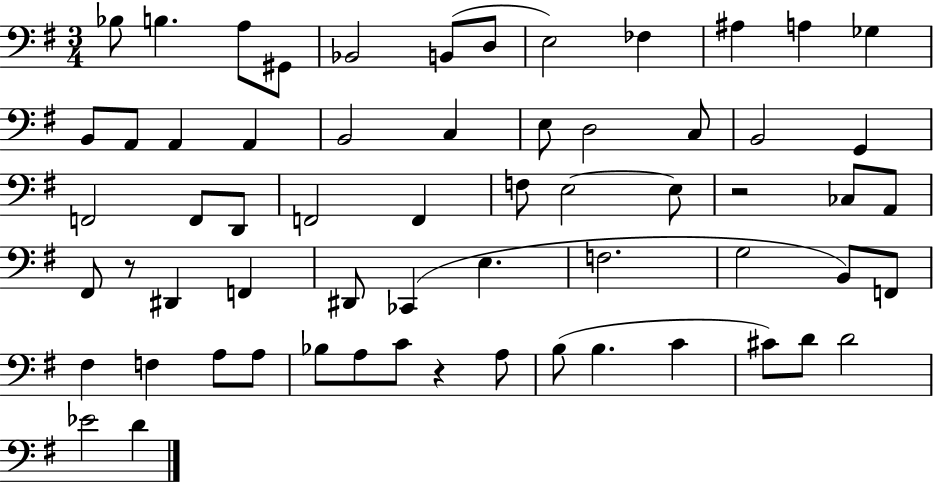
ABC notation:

X:1
T:
M:3/4
L:1/8
K:G clef=bass
_B, =B,3 A, ^G,, | _B,,4 (=B,, D, | E,4) _F,2 | ^A,2 =A,2 _G,2 |
B,, A,, A,,2 A,,2 | B,,4 C,2 | E, D,4 C, | B,,4 G,,2 |
=F,,4 =F,, D,, | =F,,4 =F,,2 | =F, E,4- E, | z4 _C, A,, |
F,, z ^D,,2 =F,,2 | ^D,, (_C,,2 E,3 | =F,6 | G,4 B,,) =F,, |
F,2 =F,2 A, A, | _B, A, C z2 A, | (B, B,3 C2 | ^C) D D4 |
_E4 D2 |]